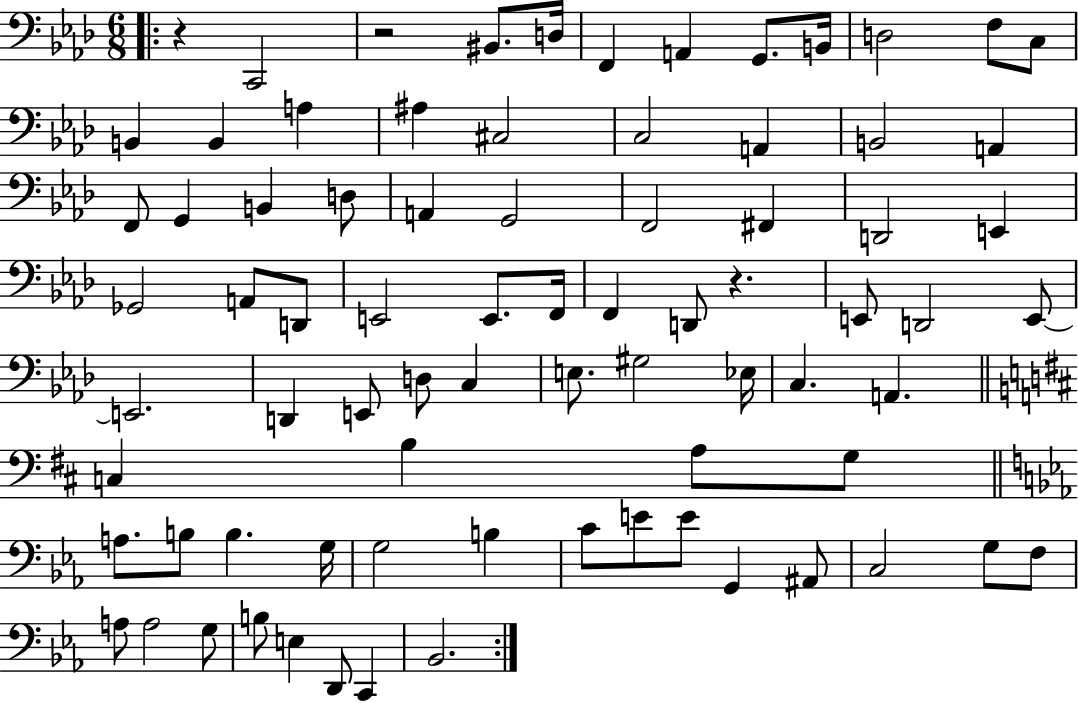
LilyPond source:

{
  \clef bass
  \numericTimeSignature
  \time 6/8
  \key aes \major
  \repeat volta 2 { \bar ".|:" r4 c,2 | r2 bis,8. d16 | f,4 a,4 g,8. b,16 | d2 f8 c8 | \break b,4 b,4 a4 | ais4 cis2 | c2 a,4 | b,2 a,4 | \break f,8 g,4 b,4 d8 | a,4 g,2 | f,2 fis,4 | d,2 e,4 | \break ges,2 a,8 d,8 | e,2 e,8. f,16 | f,4 d,8 r4. | e,8 d,2 e,8~ | \break e,2. | d,4 e,8 d8 c4 | e8. gis2 ees16 | c4. a,4. | \break \bar "||" \break \key d \major c4 b4 a8 g8 | \bar "||" \break \key c \minor a8. b8 b4. g16 | g2 b4 | c'8 e'8 e'8 g,4 ais,8 | c2 g8 f8 | \break a8 a2 g8 | b8 e4 d,8 c,4 | bes,2. | }
}